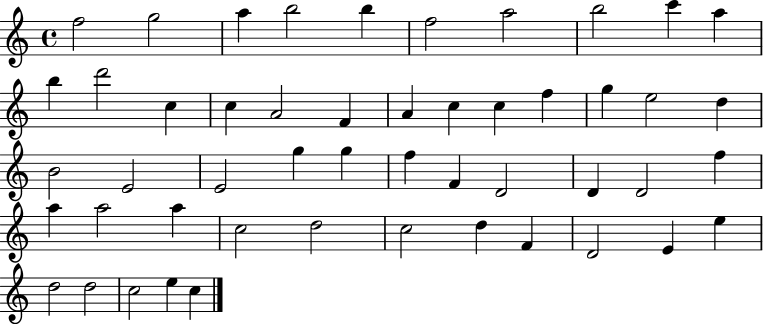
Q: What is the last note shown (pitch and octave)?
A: C5